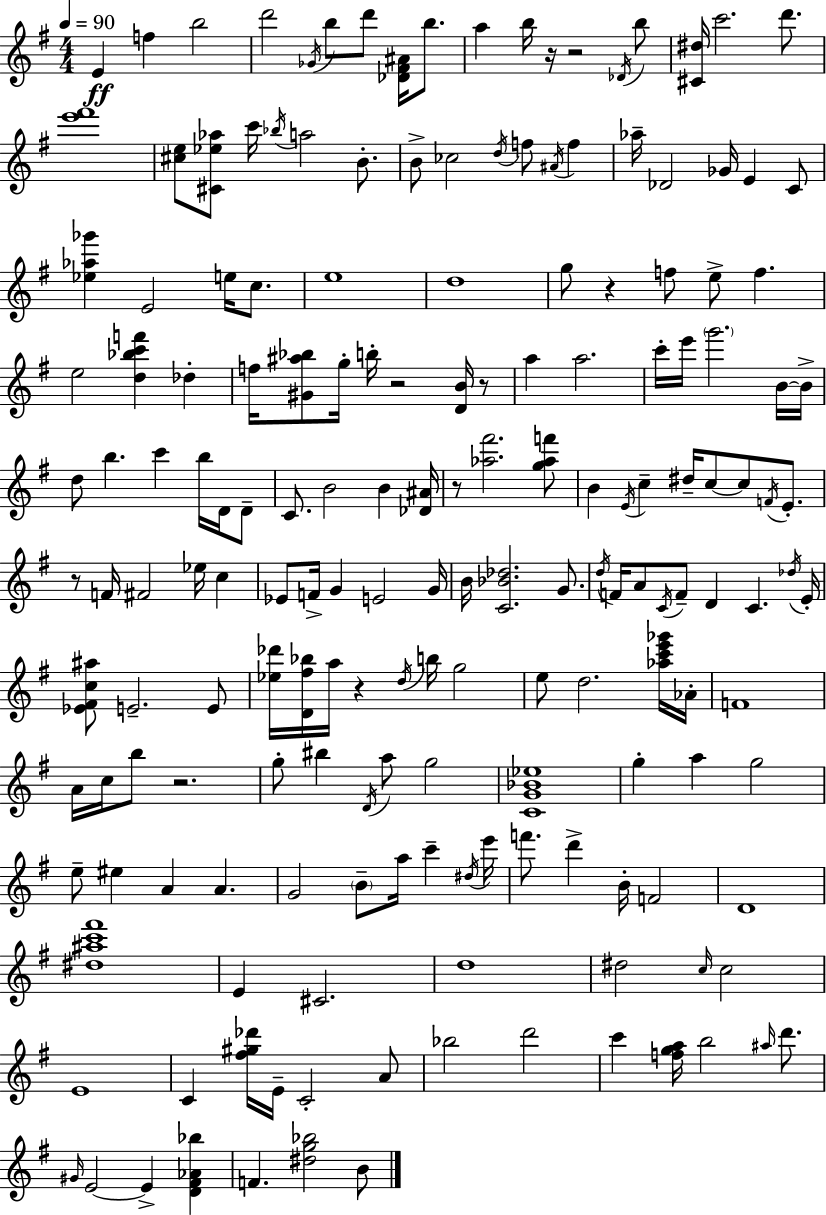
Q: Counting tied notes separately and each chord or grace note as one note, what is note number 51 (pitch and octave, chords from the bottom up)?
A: B5